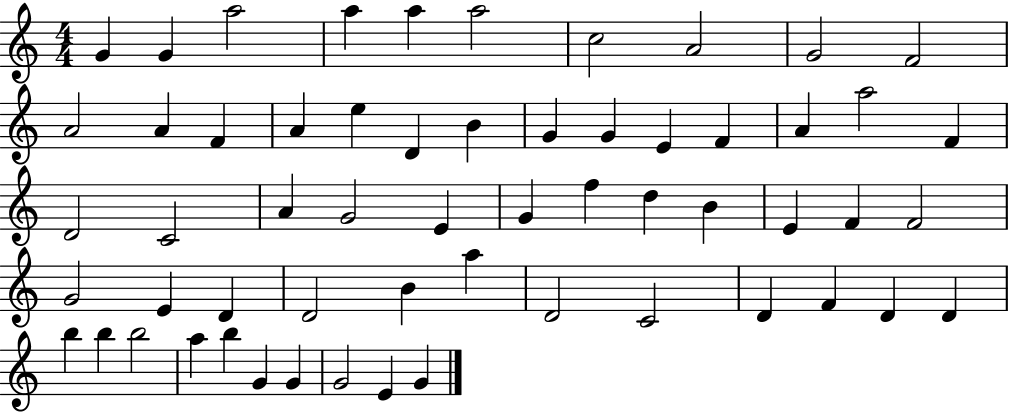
X:1
T:
M:4/4
L:1/8
K:C
G2 G2 a4 | a2 a2 a4 | c4 A4 | G4 F4 |
A4 A2 F2 | A2 e2 D2 B2 | G2 G2 E2 F2 | A2 a4 F2 |
D4 C4 | A2 G4 E2 | G2 f2 d2 B2 | E2 F2 F4 |
G4 E2 D2 | D4 B2 a2 | D4 C4 | D2 F2 D2 D2 |
b2 b2 b4 | a2 b2 G2 G2 | G4 E2 G2 |]